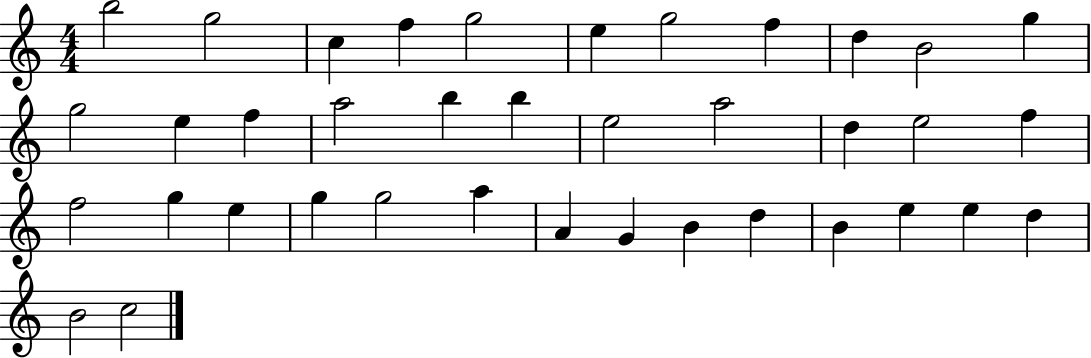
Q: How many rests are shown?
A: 0